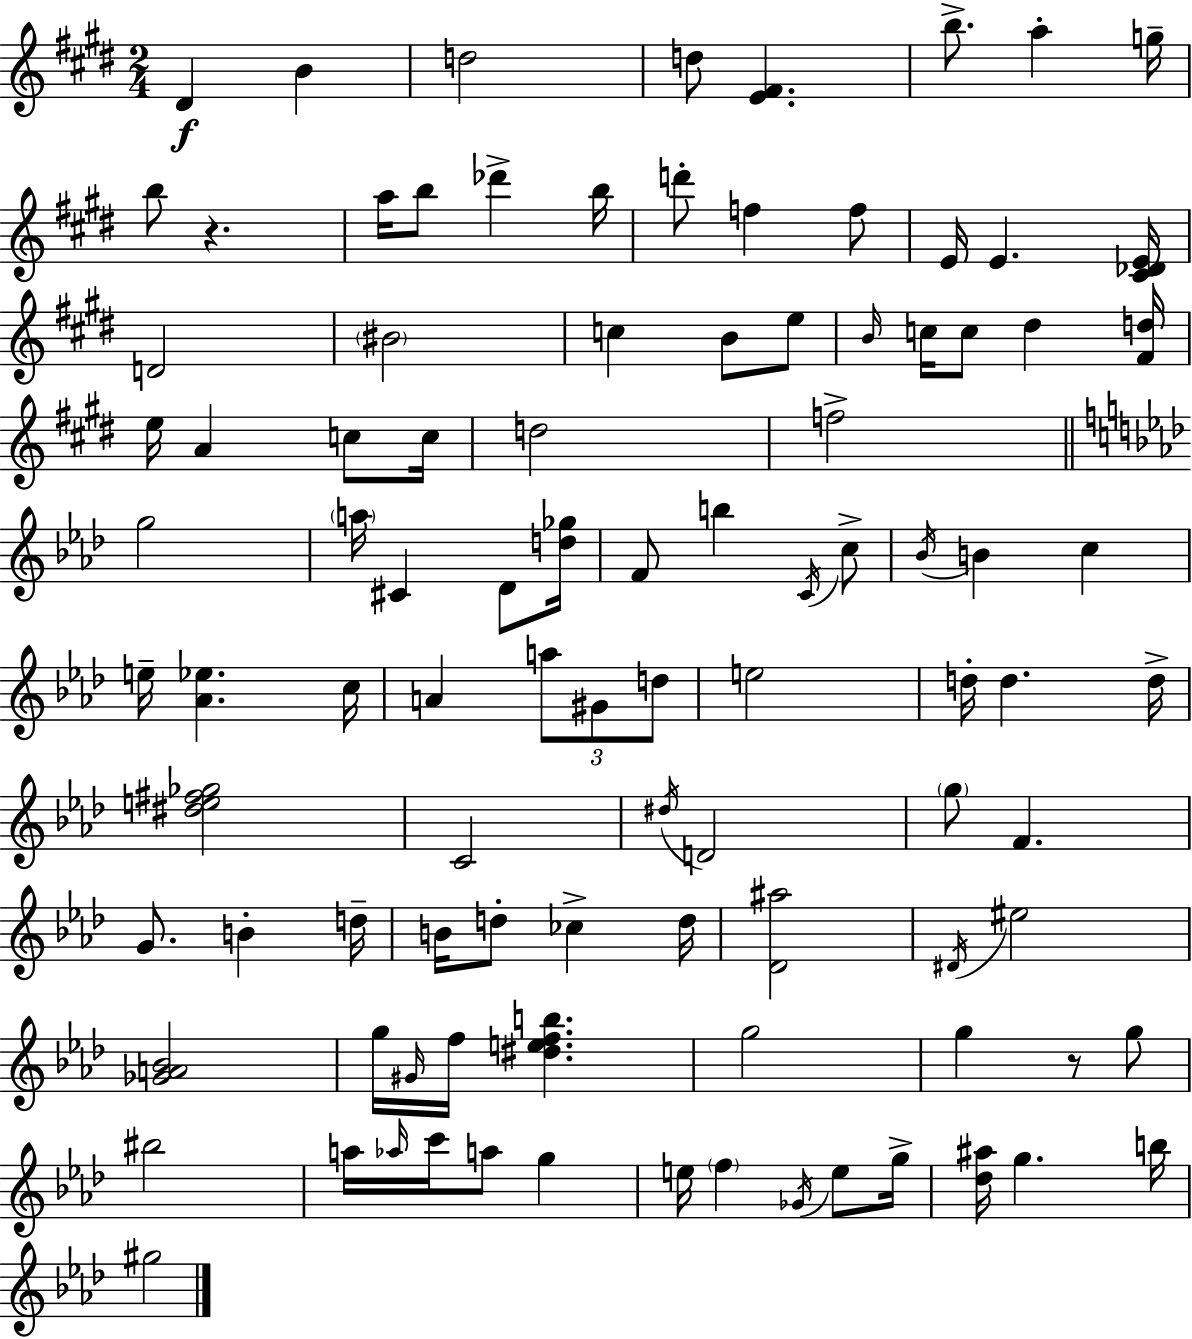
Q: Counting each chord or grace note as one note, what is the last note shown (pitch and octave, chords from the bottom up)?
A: G#5